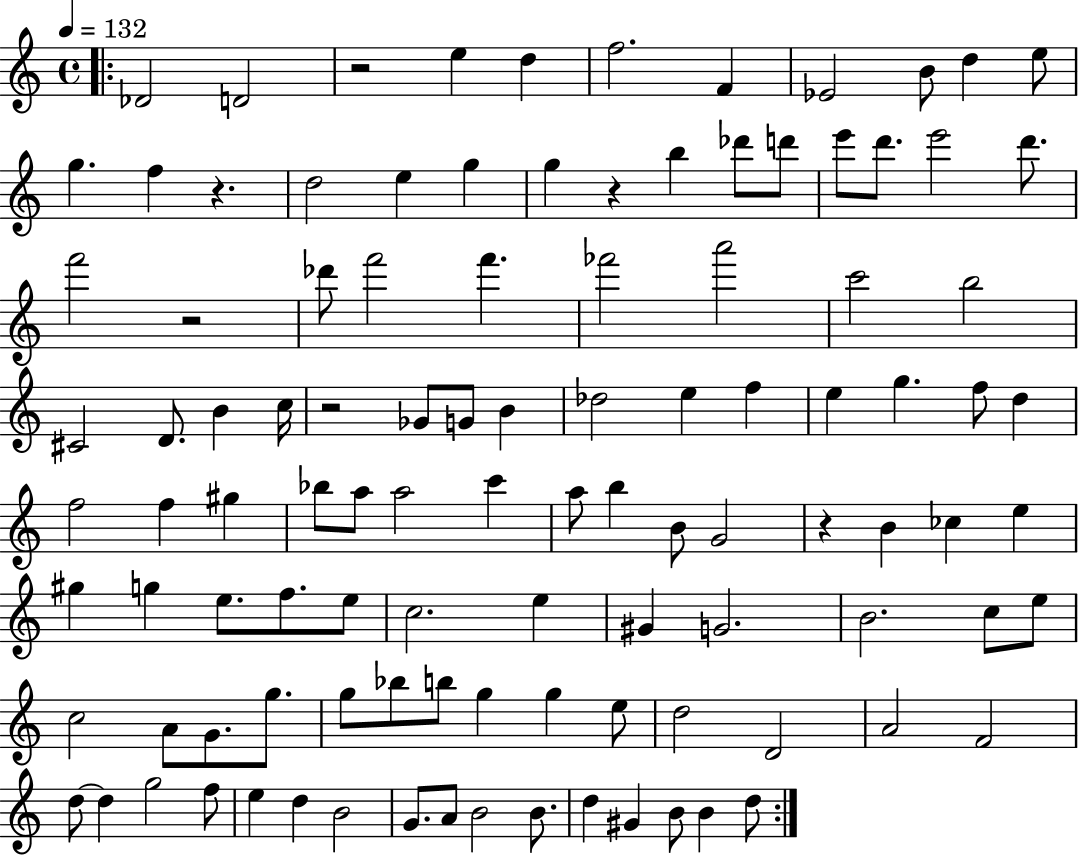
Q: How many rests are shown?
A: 6